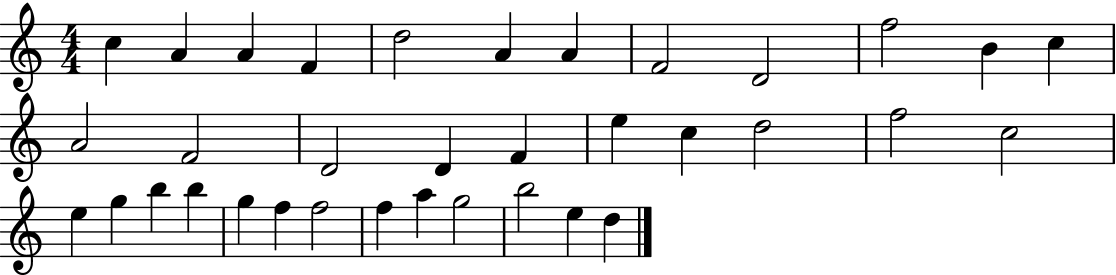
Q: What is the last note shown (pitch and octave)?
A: D5